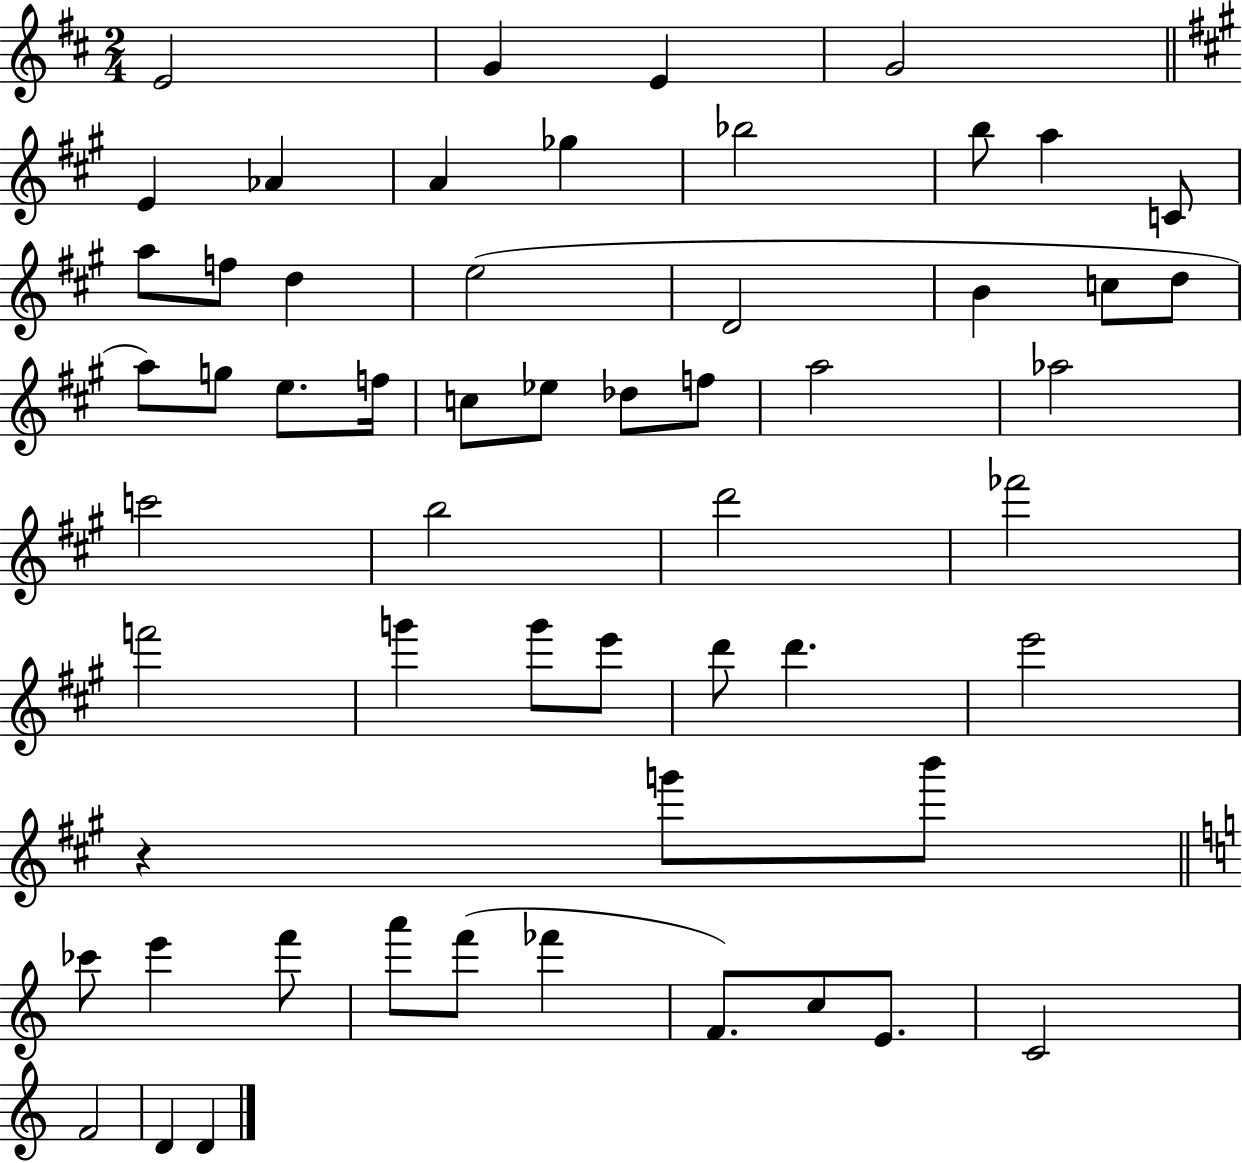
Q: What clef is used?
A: treble